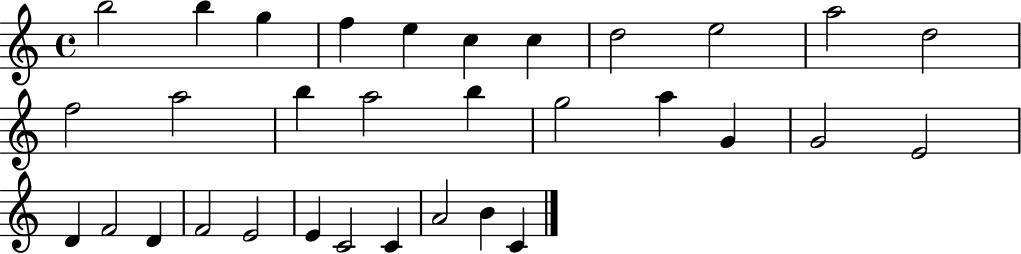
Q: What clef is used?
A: treble